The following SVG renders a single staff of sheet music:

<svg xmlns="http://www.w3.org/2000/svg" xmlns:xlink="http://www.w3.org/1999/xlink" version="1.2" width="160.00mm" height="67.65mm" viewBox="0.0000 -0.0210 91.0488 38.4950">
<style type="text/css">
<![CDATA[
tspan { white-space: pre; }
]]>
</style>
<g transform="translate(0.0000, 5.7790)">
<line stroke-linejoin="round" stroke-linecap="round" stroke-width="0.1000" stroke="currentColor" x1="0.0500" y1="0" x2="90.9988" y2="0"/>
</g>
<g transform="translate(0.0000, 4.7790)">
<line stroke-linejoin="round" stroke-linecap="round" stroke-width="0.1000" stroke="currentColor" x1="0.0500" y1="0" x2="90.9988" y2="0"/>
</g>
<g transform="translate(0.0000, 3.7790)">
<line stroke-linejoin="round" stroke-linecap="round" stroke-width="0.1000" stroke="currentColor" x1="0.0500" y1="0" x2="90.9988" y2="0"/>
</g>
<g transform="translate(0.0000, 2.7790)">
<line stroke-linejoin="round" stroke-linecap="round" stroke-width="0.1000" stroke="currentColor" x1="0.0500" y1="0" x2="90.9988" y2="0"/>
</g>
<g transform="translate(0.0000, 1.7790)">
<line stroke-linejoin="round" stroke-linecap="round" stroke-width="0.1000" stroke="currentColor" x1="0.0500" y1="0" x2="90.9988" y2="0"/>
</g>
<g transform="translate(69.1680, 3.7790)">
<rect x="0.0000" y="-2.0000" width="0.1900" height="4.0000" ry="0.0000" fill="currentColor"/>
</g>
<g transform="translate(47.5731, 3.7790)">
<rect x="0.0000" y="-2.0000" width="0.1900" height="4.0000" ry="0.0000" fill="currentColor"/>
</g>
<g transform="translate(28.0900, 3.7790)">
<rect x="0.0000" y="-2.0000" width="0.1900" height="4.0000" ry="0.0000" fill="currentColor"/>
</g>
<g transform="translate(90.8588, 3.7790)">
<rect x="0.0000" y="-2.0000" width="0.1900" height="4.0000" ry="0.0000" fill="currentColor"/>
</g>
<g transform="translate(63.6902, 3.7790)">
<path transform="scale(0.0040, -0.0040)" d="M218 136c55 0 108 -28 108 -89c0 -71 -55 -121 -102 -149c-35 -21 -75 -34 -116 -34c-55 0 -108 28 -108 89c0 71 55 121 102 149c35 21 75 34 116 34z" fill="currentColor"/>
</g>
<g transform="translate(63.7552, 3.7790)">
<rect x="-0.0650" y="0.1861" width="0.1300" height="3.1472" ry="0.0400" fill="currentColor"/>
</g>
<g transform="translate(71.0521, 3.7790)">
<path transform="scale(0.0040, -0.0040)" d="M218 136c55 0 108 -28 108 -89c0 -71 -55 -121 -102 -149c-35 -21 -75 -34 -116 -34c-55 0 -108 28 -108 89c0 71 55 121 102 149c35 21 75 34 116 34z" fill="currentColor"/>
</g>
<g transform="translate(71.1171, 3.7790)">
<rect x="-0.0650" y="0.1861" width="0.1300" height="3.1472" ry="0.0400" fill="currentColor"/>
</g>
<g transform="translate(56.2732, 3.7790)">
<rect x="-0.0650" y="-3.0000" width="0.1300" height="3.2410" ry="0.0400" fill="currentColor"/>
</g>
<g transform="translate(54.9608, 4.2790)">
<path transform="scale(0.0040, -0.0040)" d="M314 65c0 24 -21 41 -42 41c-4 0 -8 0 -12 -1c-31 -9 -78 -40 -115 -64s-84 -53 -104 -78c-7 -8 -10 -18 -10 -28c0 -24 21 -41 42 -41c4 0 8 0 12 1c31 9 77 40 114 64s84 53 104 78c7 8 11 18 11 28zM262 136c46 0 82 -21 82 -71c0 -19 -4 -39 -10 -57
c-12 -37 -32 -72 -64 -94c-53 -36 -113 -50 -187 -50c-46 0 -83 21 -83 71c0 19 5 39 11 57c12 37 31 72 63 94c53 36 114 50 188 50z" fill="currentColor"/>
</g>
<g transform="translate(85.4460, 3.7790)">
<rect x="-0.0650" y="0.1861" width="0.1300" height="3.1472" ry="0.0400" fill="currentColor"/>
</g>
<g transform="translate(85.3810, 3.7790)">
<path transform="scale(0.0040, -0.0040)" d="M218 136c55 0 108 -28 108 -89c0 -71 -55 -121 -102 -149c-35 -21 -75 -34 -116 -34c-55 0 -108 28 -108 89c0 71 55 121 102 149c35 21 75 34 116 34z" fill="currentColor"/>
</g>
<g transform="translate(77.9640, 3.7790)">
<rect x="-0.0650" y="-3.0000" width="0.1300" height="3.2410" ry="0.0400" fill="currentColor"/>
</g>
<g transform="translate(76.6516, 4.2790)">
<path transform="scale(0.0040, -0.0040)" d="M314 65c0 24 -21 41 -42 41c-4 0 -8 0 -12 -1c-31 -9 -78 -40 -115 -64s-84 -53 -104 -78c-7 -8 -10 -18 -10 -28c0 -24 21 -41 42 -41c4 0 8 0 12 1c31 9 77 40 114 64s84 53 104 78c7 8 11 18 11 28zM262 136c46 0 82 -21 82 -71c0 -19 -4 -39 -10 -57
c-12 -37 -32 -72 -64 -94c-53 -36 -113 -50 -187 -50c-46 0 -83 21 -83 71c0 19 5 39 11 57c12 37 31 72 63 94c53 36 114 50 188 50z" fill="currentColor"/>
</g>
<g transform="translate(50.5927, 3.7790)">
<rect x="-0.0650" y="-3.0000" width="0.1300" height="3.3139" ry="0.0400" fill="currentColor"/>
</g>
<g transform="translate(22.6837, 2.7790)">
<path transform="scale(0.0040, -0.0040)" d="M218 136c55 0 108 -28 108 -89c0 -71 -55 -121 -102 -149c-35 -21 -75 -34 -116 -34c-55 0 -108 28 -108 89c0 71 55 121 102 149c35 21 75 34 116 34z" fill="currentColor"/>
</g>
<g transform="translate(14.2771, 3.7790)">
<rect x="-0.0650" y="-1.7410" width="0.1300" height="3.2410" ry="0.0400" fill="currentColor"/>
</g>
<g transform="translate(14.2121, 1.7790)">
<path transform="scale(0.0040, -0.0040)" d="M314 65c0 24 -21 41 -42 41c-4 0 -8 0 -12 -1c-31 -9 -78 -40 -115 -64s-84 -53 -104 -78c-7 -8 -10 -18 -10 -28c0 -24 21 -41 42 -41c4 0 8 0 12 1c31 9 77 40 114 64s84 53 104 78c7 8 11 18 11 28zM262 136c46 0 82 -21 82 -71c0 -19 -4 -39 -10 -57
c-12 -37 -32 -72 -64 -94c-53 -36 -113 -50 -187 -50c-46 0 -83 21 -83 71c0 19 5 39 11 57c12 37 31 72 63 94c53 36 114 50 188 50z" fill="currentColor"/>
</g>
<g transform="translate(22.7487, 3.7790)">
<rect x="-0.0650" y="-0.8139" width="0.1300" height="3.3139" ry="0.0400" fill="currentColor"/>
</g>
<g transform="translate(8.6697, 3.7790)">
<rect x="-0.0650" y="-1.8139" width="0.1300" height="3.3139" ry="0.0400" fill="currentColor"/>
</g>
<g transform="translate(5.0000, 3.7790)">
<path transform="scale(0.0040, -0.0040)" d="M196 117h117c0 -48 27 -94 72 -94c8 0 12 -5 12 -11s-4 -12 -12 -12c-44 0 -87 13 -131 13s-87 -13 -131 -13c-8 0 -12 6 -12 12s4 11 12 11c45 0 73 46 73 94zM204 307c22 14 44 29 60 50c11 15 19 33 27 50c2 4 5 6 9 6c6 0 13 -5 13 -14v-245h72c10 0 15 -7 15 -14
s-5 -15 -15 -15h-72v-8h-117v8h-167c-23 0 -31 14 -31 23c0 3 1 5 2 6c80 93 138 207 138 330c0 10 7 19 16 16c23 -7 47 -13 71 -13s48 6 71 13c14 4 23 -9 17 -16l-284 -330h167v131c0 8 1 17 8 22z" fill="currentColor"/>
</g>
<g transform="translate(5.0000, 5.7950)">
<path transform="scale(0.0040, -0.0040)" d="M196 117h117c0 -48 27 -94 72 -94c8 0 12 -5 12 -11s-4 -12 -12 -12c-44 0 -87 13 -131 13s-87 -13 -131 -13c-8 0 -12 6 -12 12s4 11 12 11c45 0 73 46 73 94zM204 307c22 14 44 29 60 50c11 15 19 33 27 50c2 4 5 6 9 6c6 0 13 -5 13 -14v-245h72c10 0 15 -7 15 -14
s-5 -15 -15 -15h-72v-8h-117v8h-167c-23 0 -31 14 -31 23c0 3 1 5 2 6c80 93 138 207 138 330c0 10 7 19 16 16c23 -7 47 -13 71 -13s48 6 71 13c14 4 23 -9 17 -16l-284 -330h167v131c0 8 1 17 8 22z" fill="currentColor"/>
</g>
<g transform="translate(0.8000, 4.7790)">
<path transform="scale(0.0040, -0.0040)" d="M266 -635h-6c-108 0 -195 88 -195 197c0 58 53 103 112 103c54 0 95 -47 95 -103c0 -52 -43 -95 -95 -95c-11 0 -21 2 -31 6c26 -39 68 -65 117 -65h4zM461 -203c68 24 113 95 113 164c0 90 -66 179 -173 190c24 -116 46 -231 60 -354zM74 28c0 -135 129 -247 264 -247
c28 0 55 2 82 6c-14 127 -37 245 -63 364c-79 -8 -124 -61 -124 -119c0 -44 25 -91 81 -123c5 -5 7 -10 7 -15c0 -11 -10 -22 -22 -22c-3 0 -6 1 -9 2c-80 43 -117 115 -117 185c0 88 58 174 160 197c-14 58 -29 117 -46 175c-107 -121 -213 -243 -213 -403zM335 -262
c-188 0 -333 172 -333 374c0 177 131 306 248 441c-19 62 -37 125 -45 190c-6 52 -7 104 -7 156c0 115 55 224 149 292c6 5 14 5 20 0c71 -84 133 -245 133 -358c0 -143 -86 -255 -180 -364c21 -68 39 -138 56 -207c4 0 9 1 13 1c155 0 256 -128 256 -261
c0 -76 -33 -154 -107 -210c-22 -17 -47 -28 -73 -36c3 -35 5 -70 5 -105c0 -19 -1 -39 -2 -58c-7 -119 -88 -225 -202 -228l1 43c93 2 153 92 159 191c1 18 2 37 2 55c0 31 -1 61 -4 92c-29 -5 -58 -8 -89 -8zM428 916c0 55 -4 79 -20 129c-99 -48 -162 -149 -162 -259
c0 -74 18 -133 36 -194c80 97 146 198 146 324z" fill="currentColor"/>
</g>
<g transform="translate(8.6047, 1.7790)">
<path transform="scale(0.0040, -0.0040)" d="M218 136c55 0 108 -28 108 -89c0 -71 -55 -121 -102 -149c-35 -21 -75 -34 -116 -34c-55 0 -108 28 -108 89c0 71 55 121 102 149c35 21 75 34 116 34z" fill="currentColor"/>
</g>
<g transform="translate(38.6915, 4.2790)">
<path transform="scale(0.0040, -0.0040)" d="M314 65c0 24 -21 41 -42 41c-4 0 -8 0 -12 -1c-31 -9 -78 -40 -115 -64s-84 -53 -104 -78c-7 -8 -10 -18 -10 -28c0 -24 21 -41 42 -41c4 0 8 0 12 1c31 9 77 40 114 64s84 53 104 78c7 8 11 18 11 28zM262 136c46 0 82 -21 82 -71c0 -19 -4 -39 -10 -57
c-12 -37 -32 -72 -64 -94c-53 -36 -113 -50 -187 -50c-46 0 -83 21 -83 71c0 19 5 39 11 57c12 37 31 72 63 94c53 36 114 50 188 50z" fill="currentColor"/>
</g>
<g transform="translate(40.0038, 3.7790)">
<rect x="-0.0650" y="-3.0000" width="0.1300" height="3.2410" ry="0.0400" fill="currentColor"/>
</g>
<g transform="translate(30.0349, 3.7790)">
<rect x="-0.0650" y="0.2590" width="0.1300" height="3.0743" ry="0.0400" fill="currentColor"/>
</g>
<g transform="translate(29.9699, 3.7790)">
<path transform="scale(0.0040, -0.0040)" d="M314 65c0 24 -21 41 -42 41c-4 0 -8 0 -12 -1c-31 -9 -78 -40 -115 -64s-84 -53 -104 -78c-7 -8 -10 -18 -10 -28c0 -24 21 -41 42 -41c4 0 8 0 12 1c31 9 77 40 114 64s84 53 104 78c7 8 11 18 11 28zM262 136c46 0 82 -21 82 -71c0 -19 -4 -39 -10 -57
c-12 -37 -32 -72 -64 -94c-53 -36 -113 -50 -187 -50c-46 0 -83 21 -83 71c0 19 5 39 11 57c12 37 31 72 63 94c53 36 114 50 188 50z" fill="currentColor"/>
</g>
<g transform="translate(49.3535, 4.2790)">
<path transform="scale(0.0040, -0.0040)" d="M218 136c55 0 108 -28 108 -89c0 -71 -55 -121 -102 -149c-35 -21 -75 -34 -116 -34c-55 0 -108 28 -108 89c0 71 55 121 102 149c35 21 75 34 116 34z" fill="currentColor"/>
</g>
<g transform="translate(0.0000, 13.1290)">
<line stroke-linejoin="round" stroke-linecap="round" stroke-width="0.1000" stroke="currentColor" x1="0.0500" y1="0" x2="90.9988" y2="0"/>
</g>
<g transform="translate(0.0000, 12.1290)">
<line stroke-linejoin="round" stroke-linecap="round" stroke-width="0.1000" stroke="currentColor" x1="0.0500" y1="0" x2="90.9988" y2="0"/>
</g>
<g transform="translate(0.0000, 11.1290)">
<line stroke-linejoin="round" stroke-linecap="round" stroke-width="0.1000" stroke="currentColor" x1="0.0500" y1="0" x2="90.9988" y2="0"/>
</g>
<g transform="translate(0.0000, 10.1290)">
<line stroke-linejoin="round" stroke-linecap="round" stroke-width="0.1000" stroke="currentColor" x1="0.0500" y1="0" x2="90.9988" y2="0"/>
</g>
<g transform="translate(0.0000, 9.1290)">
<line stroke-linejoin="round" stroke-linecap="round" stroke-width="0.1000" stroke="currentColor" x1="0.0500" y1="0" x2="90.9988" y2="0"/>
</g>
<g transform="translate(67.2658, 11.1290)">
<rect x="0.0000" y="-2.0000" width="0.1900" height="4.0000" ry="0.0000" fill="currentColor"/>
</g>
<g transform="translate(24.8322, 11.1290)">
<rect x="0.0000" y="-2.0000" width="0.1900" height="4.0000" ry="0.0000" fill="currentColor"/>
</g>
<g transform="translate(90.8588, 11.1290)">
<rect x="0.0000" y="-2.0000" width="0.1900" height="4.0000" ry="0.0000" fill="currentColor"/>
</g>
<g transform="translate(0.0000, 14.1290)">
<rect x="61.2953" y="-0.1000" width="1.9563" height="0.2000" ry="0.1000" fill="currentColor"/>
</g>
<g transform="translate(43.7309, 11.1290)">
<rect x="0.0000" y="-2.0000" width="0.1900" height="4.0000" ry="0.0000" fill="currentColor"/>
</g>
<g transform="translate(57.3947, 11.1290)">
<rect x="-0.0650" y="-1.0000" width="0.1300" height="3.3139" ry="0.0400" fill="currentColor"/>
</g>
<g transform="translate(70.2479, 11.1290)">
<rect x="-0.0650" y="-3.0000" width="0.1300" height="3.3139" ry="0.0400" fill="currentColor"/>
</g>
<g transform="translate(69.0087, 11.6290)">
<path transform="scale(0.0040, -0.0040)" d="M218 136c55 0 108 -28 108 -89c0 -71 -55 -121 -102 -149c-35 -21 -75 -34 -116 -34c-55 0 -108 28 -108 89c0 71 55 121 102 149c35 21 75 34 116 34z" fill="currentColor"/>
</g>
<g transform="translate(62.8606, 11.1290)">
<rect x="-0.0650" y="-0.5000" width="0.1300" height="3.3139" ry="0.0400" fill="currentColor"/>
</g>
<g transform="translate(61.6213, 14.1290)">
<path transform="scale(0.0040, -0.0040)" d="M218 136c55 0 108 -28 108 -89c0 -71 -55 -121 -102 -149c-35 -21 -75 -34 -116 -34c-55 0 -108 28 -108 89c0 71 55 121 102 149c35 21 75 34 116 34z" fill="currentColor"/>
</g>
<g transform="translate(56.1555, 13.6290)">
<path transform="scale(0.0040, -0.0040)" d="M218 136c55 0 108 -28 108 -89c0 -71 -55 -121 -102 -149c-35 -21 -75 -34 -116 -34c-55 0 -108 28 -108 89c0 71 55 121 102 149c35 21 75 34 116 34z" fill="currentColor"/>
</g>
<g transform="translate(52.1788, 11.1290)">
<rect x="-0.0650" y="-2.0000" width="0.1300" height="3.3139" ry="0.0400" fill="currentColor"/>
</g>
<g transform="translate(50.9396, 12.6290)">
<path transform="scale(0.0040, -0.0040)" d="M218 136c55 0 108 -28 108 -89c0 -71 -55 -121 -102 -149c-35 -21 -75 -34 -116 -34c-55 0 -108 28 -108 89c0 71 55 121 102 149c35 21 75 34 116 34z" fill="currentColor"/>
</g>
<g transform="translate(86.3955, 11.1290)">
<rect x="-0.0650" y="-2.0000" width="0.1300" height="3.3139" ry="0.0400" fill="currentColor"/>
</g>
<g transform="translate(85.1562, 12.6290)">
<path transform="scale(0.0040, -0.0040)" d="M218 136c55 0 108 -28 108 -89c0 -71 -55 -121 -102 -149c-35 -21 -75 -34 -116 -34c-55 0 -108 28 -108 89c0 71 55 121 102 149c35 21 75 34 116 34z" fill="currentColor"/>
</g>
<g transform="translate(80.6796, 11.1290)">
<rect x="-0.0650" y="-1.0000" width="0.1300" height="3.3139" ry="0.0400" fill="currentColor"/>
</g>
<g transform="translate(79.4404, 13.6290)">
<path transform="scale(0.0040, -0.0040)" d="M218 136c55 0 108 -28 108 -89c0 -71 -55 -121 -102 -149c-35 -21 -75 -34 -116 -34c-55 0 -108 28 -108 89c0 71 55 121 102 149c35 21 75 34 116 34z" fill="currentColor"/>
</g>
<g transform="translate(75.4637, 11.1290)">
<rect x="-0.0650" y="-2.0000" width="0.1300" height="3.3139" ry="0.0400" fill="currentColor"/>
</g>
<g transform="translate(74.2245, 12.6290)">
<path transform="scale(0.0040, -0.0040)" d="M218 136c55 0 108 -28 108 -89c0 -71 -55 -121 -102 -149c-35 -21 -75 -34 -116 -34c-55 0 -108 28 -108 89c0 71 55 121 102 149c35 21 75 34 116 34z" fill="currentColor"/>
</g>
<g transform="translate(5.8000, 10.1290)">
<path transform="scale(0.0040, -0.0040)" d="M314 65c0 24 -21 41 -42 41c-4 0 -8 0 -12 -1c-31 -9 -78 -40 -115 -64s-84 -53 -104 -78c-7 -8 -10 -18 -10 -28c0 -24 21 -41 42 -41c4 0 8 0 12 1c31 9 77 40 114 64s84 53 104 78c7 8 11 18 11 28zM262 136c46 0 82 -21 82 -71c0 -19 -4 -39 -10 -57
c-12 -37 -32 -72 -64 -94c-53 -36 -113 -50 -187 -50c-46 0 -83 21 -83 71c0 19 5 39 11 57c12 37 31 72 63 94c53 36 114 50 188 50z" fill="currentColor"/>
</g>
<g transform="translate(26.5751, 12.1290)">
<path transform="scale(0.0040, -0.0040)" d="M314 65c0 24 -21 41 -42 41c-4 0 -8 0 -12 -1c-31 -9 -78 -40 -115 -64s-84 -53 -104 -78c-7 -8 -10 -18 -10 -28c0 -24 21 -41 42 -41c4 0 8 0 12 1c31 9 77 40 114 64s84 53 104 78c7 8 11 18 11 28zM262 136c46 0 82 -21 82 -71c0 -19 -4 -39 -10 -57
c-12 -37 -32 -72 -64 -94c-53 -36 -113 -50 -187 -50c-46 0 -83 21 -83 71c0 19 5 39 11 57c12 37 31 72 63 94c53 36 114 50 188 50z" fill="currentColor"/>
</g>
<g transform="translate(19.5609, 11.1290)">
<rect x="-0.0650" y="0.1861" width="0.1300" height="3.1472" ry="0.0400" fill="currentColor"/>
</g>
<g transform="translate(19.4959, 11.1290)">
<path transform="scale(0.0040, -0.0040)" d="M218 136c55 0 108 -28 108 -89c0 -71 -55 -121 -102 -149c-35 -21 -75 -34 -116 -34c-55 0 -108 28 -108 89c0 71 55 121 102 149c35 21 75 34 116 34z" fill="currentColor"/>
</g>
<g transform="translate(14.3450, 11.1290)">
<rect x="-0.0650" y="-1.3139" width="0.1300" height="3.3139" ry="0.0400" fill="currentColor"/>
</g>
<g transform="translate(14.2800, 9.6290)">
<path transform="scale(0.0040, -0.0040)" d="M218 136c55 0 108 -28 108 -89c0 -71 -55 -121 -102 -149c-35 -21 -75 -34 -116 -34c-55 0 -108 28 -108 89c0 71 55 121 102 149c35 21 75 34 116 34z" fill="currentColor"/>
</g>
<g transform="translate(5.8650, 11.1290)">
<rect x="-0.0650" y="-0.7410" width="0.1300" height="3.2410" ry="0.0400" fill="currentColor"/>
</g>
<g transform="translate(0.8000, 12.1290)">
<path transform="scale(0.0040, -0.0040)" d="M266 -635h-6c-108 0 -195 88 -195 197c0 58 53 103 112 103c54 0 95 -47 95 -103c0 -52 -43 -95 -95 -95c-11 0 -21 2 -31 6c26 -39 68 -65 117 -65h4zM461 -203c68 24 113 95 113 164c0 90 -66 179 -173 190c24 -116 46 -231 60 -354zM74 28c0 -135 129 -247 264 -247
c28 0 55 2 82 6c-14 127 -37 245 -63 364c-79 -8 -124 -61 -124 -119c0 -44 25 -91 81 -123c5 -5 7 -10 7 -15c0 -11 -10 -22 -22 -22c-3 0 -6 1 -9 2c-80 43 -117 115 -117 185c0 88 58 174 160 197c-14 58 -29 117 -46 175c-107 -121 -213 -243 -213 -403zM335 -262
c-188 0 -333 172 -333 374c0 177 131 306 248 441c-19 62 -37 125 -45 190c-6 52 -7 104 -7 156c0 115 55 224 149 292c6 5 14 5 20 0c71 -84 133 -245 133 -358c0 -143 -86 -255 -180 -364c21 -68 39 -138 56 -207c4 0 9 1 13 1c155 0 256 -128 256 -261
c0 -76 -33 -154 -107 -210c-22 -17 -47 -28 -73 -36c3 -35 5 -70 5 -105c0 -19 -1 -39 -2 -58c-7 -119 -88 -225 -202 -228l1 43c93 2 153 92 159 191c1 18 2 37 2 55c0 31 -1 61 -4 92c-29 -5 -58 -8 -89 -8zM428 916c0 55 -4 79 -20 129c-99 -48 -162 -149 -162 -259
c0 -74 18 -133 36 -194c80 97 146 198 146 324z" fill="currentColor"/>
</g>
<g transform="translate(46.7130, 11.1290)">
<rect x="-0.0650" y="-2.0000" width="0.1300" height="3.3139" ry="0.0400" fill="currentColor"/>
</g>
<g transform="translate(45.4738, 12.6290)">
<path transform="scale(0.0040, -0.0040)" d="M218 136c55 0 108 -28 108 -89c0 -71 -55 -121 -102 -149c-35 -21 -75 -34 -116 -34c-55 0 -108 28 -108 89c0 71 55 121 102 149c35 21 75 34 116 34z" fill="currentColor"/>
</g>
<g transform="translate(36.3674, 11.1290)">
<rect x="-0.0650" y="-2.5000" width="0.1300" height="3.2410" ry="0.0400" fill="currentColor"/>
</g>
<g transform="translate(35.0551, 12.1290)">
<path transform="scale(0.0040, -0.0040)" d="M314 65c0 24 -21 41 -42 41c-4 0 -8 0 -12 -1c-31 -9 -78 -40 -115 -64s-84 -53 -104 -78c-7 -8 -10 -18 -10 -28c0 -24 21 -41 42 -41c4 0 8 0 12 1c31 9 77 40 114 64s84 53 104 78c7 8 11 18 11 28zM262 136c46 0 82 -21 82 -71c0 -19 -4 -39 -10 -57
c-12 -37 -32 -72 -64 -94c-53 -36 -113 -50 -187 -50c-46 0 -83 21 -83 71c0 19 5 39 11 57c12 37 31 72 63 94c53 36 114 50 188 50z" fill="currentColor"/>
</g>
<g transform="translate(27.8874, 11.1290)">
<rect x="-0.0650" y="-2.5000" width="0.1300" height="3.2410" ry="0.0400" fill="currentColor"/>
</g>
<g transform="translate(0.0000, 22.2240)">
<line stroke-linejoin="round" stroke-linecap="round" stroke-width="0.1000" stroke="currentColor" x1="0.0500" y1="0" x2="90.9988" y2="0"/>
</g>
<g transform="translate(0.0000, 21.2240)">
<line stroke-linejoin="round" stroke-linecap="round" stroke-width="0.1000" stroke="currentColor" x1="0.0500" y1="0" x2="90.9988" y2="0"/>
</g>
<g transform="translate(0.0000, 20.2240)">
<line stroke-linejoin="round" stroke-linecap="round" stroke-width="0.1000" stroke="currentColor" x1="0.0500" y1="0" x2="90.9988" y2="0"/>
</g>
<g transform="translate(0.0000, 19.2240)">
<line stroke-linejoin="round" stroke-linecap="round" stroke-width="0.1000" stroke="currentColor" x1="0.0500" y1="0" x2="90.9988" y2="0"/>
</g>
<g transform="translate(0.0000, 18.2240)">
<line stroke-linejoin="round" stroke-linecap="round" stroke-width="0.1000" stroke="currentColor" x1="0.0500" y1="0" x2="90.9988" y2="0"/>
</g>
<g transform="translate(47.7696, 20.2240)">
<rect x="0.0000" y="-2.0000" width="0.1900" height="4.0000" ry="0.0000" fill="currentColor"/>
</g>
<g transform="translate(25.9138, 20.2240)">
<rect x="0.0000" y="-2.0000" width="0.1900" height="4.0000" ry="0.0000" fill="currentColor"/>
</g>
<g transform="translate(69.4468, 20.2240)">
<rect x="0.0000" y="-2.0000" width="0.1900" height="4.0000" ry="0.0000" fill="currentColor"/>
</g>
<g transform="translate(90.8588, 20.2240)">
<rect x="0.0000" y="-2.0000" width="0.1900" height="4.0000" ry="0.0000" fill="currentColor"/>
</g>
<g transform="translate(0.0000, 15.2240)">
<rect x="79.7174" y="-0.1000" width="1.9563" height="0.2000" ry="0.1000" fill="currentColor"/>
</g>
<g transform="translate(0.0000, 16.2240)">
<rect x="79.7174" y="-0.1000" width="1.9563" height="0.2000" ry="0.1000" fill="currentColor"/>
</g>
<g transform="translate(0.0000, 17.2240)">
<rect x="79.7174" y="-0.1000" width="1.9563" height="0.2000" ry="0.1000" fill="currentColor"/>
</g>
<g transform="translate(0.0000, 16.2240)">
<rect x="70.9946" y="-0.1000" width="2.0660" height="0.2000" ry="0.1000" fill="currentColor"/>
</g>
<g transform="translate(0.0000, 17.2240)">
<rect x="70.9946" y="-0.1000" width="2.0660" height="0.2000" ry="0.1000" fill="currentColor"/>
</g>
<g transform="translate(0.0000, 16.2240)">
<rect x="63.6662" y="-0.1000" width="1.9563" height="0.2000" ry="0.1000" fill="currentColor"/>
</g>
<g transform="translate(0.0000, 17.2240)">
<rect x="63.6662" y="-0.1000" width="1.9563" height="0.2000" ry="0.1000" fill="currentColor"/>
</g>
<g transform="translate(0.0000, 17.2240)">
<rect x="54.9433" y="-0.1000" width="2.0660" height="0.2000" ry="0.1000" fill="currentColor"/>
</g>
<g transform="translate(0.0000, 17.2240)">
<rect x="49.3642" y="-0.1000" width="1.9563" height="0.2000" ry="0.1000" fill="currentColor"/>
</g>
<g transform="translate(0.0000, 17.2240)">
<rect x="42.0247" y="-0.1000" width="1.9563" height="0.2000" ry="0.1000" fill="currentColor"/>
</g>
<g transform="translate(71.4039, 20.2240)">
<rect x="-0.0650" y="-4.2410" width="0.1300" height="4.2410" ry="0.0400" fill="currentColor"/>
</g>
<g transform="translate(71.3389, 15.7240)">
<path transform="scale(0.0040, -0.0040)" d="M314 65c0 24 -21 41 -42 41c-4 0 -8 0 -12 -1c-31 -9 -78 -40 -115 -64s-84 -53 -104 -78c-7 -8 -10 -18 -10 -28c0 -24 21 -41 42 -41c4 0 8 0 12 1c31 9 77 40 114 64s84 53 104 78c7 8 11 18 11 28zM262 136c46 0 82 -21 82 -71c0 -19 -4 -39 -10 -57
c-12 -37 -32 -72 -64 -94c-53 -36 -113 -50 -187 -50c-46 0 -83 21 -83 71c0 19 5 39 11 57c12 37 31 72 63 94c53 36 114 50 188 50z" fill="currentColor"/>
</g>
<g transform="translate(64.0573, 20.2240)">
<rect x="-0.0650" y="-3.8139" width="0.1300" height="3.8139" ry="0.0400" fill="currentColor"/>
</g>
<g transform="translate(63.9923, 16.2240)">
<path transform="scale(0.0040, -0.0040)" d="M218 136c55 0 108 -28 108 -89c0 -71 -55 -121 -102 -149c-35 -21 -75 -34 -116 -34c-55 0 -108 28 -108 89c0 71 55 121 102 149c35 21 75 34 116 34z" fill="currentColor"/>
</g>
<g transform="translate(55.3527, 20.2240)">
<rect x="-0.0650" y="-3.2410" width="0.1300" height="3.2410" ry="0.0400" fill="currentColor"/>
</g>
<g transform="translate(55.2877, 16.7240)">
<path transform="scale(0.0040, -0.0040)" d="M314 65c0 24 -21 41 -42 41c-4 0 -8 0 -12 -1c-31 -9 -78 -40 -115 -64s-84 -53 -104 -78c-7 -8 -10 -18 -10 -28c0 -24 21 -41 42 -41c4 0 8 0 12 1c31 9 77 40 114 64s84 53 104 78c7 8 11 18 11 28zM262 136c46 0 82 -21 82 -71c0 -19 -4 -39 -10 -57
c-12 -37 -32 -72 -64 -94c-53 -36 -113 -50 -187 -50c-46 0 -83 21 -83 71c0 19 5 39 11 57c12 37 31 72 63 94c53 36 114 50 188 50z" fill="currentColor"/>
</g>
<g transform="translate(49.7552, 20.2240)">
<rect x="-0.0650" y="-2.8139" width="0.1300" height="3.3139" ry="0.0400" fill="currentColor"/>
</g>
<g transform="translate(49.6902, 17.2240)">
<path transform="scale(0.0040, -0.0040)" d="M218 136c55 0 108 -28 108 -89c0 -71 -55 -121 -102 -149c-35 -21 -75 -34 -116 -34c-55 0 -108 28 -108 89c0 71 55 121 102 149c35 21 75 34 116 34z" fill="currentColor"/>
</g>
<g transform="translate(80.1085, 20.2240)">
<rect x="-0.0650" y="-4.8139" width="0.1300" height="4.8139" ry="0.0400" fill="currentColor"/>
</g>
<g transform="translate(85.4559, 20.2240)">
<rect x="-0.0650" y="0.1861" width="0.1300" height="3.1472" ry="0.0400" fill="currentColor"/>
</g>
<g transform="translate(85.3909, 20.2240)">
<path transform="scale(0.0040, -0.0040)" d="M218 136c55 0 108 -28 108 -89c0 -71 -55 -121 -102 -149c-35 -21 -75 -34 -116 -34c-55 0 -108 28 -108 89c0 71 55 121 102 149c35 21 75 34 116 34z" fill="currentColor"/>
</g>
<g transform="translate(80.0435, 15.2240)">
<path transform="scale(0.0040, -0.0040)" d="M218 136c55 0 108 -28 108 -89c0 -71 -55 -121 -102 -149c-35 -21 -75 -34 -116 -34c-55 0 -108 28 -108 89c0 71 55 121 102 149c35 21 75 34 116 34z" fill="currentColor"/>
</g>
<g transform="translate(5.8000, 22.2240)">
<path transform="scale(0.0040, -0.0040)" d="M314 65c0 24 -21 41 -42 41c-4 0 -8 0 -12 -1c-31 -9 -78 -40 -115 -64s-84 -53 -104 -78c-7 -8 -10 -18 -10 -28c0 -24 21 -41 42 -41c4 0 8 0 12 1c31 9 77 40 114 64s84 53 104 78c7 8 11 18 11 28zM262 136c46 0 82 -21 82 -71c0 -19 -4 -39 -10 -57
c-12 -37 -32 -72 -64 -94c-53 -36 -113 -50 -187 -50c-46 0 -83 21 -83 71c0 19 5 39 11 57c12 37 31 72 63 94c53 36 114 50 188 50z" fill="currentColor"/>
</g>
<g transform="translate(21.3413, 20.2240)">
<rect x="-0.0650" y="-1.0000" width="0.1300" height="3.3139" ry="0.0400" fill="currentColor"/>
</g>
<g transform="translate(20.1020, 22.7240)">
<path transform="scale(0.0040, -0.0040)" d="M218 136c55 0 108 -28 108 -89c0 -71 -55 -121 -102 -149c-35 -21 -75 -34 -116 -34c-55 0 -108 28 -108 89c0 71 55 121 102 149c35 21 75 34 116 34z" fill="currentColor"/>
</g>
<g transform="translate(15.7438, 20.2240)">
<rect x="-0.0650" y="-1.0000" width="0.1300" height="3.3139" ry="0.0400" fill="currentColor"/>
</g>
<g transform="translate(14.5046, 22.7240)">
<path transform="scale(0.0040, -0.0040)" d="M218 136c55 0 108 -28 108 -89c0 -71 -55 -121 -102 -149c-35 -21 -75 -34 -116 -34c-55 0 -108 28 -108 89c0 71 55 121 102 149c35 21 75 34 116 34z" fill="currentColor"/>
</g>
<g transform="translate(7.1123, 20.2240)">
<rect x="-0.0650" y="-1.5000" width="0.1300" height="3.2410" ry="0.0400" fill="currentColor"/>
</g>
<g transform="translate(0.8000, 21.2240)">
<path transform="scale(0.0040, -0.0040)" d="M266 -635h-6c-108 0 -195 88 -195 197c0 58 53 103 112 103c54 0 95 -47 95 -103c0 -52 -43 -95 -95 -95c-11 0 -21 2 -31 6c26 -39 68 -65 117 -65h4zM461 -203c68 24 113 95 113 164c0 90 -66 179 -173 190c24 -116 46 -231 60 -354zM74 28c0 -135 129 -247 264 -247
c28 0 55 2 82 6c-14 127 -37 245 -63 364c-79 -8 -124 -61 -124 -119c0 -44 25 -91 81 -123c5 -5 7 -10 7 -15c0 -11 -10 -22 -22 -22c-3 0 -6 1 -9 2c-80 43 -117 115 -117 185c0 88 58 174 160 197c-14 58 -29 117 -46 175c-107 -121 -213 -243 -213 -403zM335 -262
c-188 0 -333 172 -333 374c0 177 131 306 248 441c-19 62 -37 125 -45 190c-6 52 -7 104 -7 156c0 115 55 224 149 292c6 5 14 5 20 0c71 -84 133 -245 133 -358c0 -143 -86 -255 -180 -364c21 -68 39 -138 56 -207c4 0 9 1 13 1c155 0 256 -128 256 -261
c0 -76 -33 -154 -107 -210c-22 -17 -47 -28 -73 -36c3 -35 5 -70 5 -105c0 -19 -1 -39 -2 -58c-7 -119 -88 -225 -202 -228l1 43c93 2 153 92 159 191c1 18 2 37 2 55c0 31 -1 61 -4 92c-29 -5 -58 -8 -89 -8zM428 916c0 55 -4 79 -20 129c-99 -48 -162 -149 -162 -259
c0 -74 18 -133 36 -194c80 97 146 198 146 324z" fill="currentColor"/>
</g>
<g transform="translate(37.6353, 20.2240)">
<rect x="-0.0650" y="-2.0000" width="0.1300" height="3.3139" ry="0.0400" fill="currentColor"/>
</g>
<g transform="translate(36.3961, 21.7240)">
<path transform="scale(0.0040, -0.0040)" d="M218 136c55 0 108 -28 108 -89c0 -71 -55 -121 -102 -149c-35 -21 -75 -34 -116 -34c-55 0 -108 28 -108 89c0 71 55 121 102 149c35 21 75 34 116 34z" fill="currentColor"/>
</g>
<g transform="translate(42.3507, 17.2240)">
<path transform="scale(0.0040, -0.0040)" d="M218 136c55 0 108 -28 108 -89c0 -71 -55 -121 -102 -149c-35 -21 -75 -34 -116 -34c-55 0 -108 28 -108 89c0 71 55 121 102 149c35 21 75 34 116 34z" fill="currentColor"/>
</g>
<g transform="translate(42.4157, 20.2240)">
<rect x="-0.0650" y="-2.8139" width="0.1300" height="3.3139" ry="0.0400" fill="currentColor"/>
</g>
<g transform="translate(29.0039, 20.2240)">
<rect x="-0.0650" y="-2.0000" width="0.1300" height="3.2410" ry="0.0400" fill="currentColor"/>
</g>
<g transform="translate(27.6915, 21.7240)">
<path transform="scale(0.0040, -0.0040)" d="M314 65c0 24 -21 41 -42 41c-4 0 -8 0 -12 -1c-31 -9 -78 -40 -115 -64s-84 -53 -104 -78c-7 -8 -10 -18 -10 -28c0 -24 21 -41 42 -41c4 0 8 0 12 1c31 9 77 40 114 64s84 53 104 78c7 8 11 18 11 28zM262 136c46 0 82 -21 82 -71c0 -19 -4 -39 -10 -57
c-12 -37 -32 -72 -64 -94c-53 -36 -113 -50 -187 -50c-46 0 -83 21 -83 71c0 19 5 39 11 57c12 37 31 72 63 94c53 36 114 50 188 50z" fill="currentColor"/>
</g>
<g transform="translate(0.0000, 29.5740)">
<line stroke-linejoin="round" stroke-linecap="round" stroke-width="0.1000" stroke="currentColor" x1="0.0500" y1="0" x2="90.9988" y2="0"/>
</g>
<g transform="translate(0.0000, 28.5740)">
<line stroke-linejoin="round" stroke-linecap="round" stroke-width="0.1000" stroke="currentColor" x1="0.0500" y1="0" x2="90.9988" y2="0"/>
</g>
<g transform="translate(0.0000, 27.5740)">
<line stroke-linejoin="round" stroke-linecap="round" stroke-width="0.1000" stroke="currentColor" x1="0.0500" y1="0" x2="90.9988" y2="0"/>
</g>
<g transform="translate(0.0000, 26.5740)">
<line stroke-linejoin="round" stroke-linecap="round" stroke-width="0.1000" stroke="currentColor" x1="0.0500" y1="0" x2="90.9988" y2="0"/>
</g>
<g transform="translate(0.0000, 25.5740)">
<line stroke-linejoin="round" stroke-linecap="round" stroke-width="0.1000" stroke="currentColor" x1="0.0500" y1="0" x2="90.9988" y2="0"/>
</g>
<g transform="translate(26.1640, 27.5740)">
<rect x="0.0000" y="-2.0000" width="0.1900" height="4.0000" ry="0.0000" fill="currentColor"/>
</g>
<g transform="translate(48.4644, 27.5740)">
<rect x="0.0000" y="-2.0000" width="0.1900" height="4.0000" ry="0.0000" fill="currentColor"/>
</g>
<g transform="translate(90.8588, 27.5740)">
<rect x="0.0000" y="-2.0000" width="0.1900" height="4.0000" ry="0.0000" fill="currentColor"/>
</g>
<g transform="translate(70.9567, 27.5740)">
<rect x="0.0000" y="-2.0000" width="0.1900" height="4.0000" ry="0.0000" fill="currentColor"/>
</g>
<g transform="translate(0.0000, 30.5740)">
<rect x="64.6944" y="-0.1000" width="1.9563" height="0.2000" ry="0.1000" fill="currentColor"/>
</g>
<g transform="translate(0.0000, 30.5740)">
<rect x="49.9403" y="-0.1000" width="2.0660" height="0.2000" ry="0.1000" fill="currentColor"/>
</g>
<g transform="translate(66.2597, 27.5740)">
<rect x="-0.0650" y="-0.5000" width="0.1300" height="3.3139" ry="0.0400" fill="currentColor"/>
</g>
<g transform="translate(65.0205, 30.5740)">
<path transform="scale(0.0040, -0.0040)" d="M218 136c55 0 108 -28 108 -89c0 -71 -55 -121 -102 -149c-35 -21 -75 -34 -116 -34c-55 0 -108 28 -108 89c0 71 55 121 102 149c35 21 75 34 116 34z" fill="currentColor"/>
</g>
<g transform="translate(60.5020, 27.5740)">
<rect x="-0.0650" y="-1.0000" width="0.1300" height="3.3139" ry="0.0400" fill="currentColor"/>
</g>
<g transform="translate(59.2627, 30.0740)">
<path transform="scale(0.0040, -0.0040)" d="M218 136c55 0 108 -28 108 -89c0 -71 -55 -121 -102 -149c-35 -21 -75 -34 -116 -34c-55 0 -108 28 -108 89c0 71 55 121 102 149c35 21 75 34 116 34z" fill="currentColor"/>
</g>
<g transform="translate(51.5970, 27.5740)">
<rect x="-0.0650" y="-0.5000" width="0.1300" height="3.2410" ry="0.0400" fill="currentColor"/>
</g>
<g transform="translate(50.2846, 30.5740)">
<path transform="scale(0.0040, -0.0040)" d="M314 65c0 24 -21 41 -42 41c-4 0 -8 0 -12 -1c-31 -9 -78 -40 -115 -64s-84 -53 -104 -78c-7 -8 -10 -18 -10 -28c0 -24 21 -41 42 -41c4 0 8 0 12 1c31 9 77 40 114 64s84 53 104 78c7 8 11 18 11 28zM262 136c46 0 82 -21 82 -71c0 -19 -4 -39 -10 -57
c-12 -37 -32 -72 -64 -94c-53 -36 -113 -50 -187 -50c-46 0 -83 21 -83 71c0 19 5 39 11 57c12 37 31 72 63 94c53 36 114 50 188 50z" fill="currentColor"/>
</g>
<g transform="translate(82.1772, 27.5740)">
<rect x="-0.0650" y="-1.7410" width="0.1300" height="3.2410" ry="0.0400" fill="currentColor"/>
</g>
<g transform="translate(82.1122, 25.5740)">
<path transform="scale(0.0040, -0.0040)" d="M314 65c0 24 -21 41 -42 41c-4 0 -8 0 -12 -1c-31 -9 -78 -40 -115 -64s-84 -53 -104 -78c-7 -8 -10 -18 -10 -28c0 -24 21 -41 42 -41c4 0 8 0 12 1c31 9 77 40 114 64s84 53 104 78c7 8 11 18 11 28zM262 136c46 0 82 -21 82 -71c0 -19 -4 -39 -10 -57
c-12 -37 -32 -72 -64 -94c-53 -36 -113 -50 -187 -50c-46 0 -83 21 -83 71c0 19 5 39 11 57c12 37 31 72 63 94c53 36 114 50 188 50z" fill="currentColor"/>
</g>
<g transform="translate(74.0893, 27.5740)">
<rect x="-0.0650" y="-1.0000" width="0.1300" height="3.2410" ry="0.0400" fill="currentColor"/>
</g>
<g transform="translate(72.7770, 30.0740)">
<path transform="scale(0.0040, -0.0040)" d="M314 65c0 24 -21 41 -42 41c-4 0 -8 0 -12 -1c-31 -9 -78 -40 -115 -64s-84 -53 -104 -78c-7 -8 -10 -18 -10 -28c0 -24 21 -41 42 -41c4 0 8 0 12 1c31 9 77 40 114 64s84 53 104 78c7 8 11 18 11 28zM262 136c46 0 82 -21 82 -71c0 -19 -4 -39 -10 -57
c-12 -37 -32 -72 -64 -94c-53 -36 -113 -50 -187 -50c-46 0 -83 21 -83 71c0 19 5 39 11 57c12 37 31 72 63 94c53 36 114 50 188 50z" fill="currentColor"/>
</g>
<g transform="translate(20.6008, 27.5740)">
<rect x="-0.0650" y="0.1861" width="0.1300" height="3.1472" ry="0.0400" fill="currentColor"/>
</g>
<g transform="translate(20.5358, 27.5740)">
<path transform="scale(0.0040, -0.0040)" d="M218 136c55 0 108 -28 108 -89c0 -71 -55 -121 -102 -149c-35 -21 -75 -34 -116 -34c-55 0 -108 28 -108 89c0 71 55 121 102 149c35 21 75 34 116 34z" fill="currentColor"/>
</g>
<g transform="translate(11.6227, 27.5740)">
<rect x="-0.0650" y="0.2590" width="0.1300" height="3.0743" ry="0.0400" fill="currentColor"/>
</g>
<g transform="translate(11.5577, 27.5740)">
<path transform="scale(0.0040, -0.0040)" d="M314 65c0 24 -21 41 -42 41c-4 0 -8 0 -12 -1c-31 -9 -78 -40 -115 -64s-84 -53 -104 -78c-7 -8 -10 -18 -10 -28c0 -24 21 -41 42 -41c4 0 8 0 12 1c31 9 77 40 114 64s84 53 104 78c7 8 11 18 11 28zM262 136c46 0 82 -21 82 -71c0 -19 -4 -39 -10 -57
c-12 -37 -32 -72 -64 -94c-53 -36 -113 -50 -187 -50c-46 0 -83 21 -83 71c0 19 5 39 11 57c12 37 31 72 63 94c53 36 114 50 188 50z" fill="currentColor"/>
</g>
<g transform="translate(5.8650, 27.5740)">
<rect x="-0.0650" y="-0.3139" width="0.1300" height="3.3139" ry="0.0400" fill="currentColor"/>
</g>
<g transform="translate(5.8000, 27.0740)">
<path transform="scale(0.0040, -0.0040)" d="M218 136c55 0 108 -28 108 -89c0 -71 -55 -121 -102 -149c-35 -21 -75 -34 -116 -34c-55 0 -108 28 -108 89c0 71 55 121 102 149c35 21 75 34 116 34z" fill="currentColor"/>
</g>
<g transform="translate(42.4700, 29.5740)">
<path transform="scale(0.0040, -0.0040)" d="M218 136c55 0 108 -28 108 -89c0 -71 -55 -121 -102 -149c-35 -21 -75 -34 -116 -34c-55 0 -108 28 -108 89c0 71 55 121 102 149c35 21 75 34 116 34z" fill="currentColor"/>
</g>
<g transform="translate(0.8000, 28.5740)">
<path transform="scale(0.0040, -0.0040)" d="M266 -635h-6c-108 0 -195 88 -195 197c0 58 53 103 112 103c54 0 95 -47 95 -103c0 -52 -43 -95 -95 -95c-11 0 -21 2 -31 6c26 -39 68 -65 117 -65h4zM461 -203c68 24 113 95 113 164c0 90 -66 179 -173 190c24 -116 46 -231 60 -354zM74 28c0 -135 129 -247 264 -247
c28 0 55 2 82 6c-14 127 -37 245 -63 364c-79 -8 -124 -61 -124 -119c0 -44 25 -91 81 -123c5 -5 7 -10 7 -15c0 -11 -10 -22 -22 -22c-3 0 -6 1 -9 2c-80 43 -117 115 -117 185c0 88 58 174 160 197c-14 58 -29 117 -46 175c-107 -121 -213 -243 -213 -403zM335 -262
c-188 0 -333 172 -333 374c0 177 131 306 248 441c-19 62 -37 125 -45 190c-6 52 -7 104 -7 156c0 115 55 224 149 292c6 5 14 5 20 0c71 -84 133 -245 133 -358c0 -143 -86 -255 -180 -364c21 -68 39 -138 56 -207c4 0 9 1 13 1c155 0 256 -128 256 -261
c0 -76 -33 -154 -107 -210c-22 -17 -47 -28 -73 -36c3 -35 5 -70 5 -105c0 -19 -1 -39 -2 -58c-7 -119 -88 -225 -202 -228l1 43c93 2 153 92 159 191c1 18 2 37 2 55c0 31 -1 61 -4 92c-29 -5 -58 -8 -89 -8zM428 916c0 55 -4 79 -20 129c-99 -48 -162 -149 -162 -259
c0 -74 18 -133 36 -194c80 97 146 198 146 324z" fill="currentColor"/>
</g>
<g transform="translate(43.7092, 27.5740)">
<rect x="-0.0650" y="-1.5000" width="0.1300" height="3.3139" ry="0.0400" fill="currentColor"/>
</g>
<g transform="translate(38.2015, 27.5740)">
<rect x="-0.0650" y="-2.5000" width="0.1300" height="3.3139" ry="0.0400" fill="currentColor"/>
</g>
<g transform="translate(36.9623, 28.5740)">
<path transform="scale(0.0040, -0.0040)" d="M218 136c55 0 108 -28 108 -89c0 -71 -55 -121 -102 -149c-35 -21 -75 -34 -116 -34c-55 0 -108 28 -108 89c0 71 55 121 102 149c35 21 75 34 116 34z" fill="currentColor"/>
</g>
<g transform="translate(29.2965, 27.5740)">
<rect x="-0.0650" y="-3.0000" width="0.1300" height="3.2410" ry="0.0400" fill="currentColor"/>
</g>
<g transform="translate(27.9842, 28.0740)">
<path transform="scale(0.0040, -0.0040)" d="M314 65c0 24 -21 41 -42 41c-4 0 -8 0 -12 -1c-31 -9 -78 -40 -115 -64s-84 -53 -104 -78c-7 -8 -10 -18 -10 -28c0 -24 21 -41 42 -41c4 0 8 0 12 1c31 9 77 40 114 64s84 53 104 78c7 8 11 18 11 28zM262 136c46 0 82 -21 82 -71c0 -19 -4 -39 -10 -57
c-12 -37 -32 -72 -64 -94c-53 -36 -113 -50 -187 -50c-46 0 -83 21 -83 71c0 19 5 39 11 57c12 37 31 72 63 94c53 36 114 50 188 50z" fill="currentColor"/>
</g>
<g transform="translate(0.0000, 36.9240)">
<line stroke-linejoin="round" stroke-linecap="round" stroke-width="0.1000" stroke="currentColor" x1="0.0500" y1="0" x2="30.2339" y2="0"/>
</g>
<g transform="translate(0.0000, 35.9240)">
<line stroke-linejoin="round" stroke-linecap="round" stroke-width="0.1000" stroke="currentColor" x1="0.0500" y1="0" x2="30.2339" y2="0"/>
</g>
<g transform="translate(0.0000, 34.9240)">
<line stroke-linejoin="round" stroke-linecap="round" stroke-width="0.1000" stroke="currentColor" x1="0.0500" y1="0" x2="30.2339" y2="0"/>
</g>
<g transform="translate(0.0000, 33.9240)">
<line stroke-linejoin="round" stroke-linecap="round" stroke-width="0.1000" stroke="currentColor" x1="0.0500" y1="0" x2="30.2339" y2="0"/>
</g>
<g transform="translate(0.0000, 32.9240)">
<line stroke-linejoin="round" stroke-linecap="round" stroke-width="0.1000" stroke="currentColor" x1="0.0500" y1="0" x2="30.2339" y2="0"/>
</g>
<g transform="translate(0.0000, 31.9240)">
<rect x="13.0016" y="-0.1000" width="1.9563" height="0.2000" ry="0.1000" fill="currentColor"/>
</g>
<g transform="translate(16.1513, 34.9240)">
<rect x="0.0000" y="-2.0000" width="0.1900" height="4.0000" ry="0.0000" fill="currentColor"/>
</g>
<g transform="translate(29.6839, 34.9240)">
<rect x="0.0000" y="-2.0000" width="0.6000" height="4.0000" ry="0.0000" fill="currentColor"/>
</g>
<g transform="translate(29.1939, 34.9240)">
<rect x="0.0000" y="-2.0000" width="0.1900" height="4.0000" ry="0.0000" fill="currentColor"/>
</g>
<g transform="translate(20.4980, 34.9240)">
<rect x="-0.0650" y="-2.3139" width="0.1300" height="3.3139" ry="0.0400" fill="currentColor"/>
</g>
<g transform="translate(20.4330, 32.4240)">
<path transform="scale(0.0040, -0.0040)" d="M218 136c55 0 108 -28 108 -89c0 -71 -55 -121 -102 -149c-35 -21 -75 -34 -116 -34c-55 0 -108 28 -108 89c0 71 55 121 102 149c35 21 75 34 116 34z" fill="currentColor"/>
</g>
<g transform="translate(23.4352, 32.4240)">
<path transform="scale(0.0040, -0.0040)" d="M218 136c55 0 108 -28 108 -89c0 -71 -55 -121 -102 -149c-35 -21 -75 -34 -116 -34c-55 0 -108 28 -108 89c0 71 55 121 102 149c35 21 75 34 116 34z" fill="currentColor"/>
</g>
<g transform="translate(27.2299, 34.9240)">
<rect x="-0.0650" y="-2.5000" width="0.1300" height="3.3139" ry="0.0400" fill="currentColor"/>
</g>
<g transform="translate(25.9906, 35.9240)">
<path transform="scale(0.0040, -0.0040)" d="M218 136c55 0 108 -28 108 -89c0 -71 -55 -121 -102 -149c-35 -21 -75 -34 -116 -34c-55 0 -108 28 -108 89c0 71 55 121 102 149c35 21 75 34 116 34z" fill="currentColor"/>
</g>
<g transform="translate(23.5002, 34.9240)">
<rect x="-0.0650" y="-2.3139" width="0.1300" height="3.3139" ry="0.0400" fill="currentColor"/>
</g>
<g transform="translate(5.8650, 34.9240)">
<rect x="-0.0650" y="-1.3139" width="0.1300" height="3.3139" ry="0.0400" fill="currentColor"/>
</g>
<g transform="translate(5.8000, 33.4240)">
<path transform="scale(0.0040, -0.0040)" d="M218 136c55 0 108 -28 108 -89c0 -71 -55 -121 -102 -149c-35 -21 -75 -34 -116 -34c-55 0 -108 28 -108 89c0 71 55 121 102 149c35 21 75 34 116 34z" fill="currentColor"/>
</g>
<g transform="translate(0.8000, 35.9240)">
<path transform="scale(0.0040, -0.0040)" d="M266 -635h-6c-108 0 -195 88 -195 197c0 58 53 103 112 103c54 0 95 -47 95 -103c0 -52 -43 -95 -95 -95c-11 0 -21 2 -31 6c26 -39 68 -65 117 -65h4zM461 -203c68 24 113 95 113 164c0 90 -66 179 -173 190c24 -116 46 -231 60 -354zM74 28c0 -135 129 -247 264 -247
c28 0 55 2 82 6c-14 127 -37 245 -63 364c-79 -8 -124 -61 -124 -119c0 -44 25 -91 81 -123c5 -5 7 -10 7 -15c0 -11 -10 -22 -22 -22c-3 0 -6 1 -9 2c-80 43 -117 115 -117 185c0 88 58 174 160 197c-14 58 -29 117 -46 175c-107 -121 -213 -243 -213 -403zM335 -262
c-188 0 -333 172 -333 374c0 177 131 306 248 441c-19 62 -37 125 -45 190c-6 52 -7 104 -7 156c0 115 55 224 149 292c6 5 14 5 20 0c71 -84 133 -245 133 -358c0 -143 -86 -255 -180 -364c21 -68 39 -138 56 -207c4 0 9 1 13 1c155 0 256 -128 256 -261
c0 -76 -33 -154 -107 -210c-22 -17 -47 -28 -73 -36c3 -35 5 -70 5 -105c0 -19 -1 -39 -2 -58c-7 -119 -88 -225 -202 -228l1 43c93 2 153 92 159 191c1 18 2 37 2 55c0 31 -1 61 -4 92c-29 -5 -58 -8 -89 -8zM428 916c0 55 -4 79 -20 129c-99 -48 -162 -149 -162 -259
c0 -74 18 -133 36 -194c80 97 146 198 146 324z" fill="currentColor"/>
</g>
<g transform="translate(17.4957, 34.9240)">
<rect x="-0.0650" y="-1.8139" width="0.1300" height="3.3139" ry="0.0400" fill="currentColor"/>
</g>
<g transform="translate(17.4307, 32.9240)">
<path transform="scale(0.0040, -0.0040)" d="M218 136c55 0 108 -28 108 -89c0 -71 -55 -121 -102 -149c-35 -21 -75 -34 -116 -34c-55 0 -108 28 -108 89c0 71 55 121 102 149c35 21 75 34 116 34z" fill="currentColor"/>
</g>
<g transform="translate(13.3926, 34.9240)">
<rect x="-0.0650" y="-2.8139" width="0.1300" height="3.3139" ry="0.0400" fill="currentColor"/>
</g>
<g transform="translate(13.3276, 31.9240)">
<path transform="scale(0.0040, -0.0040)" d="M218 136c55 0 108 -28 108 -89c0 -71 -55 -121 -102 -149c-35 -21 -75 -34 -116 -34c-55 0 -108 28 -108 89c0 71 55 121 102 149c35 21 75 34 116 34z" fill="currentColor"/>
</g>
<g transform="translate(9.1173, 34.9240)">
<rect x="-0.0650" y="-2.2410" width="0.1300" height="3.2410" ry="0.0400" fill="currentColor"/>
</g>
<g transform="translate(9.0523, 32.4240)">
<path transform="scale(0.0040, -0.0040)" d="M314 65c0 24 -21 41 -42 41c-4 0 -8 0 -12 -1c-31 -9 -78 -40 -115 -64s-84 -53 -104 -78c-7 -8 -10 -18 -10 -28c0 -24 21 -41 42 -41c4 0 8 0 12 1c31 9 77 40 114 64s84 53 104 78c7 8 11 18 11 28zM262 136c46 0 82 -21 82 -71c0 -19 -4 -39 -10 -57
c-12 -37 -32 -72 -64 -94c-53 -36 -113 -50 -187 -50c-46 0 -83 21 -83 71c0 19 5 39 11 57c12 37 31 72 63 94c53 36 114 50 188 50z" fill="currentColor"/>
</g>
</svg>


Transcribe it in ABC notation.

X:1
T:
M:4/4
L:1/8
K:C
f2 f4 d2 | B4 A4 | A2 A4 B2 | B2 A4 B2 |
d4 e2 B2 | G4 G4 | F2 F2 D2 C2 | A2 F2 D2 F2 |
E4 D2 D2 | F4 F2 a2 | a2 b4 c'2 | d'4 e'2 B2 |
c2 B4 B2 | A4 G2 E2 | C4 D2 C2 | D4 f4 |
e2 g4 a2 | f2 g2 g2 G2 |]